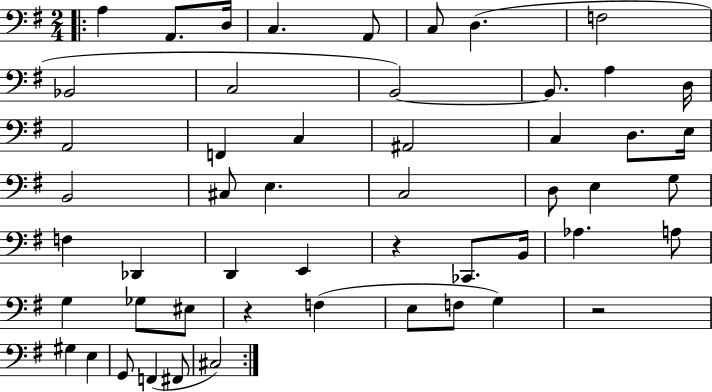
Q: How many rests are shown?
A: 3